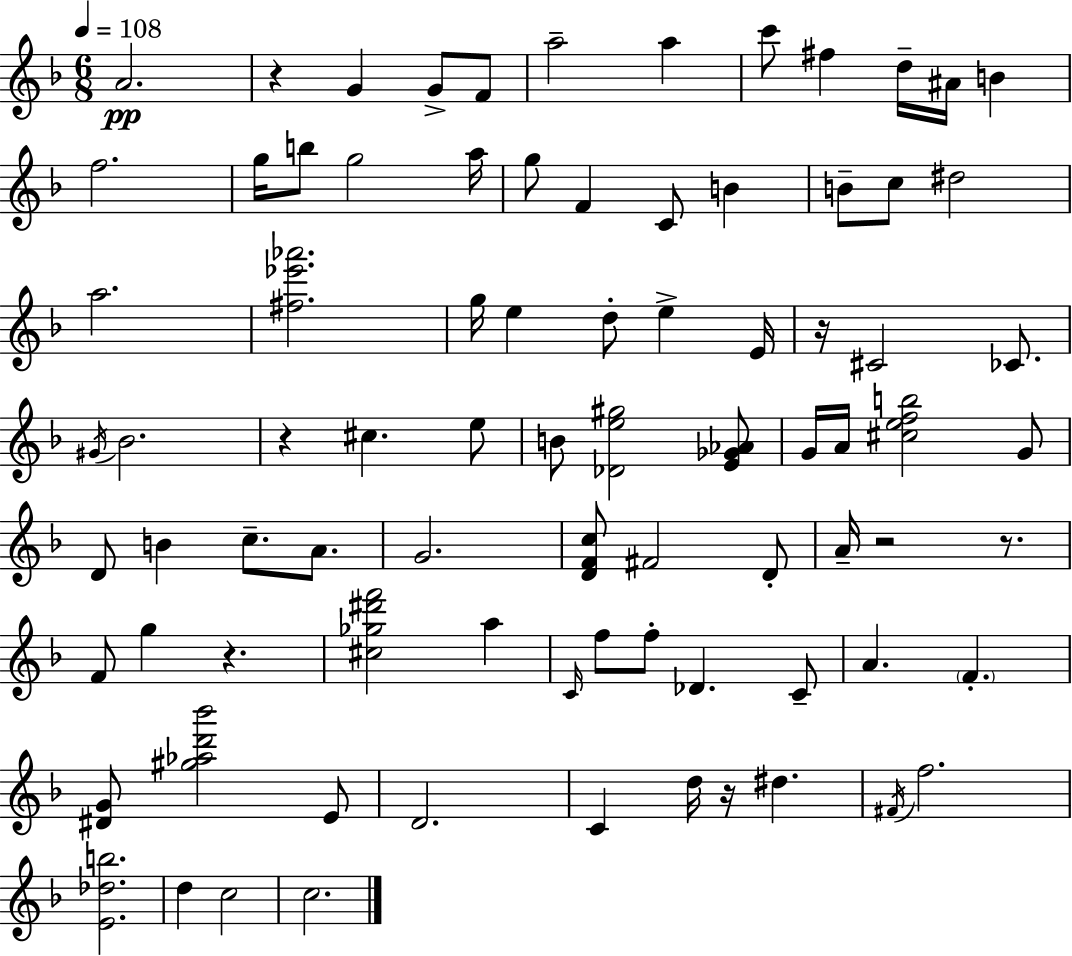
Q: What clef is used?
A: treble